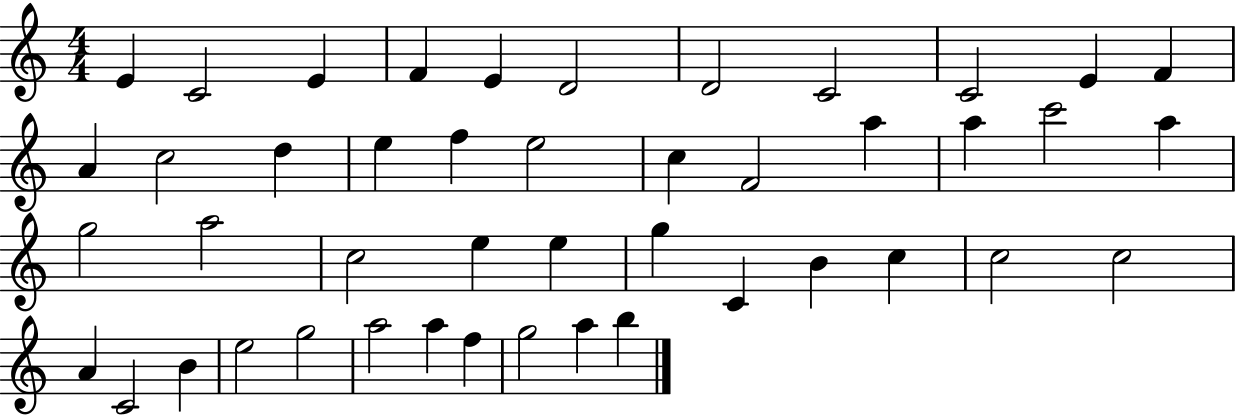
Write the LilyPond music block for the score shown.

{
  \clef treble
  \numericTimeSignature
  \time 4/4
  \key c \major
  e'4 c'2 e'4 | f'4 e'4 d'2 | d'2 c'2 | c'2 e'4 f'4 | \break a'4 c''2 d''4 | e''4 f''4 e''2 | c''4 f'2 a''4 | a''4 c'''2 a''4 | \break g''2 a''2 | c''2 e''4 e''4 | g''4 c'4 b'4 c''4 | c''2 c''2 | \break a'4 c'2 b'4 | e''2 g''2 | a''2 a''4 f''4 | g''2 a''4 b''4 | \break \bar "|."
}